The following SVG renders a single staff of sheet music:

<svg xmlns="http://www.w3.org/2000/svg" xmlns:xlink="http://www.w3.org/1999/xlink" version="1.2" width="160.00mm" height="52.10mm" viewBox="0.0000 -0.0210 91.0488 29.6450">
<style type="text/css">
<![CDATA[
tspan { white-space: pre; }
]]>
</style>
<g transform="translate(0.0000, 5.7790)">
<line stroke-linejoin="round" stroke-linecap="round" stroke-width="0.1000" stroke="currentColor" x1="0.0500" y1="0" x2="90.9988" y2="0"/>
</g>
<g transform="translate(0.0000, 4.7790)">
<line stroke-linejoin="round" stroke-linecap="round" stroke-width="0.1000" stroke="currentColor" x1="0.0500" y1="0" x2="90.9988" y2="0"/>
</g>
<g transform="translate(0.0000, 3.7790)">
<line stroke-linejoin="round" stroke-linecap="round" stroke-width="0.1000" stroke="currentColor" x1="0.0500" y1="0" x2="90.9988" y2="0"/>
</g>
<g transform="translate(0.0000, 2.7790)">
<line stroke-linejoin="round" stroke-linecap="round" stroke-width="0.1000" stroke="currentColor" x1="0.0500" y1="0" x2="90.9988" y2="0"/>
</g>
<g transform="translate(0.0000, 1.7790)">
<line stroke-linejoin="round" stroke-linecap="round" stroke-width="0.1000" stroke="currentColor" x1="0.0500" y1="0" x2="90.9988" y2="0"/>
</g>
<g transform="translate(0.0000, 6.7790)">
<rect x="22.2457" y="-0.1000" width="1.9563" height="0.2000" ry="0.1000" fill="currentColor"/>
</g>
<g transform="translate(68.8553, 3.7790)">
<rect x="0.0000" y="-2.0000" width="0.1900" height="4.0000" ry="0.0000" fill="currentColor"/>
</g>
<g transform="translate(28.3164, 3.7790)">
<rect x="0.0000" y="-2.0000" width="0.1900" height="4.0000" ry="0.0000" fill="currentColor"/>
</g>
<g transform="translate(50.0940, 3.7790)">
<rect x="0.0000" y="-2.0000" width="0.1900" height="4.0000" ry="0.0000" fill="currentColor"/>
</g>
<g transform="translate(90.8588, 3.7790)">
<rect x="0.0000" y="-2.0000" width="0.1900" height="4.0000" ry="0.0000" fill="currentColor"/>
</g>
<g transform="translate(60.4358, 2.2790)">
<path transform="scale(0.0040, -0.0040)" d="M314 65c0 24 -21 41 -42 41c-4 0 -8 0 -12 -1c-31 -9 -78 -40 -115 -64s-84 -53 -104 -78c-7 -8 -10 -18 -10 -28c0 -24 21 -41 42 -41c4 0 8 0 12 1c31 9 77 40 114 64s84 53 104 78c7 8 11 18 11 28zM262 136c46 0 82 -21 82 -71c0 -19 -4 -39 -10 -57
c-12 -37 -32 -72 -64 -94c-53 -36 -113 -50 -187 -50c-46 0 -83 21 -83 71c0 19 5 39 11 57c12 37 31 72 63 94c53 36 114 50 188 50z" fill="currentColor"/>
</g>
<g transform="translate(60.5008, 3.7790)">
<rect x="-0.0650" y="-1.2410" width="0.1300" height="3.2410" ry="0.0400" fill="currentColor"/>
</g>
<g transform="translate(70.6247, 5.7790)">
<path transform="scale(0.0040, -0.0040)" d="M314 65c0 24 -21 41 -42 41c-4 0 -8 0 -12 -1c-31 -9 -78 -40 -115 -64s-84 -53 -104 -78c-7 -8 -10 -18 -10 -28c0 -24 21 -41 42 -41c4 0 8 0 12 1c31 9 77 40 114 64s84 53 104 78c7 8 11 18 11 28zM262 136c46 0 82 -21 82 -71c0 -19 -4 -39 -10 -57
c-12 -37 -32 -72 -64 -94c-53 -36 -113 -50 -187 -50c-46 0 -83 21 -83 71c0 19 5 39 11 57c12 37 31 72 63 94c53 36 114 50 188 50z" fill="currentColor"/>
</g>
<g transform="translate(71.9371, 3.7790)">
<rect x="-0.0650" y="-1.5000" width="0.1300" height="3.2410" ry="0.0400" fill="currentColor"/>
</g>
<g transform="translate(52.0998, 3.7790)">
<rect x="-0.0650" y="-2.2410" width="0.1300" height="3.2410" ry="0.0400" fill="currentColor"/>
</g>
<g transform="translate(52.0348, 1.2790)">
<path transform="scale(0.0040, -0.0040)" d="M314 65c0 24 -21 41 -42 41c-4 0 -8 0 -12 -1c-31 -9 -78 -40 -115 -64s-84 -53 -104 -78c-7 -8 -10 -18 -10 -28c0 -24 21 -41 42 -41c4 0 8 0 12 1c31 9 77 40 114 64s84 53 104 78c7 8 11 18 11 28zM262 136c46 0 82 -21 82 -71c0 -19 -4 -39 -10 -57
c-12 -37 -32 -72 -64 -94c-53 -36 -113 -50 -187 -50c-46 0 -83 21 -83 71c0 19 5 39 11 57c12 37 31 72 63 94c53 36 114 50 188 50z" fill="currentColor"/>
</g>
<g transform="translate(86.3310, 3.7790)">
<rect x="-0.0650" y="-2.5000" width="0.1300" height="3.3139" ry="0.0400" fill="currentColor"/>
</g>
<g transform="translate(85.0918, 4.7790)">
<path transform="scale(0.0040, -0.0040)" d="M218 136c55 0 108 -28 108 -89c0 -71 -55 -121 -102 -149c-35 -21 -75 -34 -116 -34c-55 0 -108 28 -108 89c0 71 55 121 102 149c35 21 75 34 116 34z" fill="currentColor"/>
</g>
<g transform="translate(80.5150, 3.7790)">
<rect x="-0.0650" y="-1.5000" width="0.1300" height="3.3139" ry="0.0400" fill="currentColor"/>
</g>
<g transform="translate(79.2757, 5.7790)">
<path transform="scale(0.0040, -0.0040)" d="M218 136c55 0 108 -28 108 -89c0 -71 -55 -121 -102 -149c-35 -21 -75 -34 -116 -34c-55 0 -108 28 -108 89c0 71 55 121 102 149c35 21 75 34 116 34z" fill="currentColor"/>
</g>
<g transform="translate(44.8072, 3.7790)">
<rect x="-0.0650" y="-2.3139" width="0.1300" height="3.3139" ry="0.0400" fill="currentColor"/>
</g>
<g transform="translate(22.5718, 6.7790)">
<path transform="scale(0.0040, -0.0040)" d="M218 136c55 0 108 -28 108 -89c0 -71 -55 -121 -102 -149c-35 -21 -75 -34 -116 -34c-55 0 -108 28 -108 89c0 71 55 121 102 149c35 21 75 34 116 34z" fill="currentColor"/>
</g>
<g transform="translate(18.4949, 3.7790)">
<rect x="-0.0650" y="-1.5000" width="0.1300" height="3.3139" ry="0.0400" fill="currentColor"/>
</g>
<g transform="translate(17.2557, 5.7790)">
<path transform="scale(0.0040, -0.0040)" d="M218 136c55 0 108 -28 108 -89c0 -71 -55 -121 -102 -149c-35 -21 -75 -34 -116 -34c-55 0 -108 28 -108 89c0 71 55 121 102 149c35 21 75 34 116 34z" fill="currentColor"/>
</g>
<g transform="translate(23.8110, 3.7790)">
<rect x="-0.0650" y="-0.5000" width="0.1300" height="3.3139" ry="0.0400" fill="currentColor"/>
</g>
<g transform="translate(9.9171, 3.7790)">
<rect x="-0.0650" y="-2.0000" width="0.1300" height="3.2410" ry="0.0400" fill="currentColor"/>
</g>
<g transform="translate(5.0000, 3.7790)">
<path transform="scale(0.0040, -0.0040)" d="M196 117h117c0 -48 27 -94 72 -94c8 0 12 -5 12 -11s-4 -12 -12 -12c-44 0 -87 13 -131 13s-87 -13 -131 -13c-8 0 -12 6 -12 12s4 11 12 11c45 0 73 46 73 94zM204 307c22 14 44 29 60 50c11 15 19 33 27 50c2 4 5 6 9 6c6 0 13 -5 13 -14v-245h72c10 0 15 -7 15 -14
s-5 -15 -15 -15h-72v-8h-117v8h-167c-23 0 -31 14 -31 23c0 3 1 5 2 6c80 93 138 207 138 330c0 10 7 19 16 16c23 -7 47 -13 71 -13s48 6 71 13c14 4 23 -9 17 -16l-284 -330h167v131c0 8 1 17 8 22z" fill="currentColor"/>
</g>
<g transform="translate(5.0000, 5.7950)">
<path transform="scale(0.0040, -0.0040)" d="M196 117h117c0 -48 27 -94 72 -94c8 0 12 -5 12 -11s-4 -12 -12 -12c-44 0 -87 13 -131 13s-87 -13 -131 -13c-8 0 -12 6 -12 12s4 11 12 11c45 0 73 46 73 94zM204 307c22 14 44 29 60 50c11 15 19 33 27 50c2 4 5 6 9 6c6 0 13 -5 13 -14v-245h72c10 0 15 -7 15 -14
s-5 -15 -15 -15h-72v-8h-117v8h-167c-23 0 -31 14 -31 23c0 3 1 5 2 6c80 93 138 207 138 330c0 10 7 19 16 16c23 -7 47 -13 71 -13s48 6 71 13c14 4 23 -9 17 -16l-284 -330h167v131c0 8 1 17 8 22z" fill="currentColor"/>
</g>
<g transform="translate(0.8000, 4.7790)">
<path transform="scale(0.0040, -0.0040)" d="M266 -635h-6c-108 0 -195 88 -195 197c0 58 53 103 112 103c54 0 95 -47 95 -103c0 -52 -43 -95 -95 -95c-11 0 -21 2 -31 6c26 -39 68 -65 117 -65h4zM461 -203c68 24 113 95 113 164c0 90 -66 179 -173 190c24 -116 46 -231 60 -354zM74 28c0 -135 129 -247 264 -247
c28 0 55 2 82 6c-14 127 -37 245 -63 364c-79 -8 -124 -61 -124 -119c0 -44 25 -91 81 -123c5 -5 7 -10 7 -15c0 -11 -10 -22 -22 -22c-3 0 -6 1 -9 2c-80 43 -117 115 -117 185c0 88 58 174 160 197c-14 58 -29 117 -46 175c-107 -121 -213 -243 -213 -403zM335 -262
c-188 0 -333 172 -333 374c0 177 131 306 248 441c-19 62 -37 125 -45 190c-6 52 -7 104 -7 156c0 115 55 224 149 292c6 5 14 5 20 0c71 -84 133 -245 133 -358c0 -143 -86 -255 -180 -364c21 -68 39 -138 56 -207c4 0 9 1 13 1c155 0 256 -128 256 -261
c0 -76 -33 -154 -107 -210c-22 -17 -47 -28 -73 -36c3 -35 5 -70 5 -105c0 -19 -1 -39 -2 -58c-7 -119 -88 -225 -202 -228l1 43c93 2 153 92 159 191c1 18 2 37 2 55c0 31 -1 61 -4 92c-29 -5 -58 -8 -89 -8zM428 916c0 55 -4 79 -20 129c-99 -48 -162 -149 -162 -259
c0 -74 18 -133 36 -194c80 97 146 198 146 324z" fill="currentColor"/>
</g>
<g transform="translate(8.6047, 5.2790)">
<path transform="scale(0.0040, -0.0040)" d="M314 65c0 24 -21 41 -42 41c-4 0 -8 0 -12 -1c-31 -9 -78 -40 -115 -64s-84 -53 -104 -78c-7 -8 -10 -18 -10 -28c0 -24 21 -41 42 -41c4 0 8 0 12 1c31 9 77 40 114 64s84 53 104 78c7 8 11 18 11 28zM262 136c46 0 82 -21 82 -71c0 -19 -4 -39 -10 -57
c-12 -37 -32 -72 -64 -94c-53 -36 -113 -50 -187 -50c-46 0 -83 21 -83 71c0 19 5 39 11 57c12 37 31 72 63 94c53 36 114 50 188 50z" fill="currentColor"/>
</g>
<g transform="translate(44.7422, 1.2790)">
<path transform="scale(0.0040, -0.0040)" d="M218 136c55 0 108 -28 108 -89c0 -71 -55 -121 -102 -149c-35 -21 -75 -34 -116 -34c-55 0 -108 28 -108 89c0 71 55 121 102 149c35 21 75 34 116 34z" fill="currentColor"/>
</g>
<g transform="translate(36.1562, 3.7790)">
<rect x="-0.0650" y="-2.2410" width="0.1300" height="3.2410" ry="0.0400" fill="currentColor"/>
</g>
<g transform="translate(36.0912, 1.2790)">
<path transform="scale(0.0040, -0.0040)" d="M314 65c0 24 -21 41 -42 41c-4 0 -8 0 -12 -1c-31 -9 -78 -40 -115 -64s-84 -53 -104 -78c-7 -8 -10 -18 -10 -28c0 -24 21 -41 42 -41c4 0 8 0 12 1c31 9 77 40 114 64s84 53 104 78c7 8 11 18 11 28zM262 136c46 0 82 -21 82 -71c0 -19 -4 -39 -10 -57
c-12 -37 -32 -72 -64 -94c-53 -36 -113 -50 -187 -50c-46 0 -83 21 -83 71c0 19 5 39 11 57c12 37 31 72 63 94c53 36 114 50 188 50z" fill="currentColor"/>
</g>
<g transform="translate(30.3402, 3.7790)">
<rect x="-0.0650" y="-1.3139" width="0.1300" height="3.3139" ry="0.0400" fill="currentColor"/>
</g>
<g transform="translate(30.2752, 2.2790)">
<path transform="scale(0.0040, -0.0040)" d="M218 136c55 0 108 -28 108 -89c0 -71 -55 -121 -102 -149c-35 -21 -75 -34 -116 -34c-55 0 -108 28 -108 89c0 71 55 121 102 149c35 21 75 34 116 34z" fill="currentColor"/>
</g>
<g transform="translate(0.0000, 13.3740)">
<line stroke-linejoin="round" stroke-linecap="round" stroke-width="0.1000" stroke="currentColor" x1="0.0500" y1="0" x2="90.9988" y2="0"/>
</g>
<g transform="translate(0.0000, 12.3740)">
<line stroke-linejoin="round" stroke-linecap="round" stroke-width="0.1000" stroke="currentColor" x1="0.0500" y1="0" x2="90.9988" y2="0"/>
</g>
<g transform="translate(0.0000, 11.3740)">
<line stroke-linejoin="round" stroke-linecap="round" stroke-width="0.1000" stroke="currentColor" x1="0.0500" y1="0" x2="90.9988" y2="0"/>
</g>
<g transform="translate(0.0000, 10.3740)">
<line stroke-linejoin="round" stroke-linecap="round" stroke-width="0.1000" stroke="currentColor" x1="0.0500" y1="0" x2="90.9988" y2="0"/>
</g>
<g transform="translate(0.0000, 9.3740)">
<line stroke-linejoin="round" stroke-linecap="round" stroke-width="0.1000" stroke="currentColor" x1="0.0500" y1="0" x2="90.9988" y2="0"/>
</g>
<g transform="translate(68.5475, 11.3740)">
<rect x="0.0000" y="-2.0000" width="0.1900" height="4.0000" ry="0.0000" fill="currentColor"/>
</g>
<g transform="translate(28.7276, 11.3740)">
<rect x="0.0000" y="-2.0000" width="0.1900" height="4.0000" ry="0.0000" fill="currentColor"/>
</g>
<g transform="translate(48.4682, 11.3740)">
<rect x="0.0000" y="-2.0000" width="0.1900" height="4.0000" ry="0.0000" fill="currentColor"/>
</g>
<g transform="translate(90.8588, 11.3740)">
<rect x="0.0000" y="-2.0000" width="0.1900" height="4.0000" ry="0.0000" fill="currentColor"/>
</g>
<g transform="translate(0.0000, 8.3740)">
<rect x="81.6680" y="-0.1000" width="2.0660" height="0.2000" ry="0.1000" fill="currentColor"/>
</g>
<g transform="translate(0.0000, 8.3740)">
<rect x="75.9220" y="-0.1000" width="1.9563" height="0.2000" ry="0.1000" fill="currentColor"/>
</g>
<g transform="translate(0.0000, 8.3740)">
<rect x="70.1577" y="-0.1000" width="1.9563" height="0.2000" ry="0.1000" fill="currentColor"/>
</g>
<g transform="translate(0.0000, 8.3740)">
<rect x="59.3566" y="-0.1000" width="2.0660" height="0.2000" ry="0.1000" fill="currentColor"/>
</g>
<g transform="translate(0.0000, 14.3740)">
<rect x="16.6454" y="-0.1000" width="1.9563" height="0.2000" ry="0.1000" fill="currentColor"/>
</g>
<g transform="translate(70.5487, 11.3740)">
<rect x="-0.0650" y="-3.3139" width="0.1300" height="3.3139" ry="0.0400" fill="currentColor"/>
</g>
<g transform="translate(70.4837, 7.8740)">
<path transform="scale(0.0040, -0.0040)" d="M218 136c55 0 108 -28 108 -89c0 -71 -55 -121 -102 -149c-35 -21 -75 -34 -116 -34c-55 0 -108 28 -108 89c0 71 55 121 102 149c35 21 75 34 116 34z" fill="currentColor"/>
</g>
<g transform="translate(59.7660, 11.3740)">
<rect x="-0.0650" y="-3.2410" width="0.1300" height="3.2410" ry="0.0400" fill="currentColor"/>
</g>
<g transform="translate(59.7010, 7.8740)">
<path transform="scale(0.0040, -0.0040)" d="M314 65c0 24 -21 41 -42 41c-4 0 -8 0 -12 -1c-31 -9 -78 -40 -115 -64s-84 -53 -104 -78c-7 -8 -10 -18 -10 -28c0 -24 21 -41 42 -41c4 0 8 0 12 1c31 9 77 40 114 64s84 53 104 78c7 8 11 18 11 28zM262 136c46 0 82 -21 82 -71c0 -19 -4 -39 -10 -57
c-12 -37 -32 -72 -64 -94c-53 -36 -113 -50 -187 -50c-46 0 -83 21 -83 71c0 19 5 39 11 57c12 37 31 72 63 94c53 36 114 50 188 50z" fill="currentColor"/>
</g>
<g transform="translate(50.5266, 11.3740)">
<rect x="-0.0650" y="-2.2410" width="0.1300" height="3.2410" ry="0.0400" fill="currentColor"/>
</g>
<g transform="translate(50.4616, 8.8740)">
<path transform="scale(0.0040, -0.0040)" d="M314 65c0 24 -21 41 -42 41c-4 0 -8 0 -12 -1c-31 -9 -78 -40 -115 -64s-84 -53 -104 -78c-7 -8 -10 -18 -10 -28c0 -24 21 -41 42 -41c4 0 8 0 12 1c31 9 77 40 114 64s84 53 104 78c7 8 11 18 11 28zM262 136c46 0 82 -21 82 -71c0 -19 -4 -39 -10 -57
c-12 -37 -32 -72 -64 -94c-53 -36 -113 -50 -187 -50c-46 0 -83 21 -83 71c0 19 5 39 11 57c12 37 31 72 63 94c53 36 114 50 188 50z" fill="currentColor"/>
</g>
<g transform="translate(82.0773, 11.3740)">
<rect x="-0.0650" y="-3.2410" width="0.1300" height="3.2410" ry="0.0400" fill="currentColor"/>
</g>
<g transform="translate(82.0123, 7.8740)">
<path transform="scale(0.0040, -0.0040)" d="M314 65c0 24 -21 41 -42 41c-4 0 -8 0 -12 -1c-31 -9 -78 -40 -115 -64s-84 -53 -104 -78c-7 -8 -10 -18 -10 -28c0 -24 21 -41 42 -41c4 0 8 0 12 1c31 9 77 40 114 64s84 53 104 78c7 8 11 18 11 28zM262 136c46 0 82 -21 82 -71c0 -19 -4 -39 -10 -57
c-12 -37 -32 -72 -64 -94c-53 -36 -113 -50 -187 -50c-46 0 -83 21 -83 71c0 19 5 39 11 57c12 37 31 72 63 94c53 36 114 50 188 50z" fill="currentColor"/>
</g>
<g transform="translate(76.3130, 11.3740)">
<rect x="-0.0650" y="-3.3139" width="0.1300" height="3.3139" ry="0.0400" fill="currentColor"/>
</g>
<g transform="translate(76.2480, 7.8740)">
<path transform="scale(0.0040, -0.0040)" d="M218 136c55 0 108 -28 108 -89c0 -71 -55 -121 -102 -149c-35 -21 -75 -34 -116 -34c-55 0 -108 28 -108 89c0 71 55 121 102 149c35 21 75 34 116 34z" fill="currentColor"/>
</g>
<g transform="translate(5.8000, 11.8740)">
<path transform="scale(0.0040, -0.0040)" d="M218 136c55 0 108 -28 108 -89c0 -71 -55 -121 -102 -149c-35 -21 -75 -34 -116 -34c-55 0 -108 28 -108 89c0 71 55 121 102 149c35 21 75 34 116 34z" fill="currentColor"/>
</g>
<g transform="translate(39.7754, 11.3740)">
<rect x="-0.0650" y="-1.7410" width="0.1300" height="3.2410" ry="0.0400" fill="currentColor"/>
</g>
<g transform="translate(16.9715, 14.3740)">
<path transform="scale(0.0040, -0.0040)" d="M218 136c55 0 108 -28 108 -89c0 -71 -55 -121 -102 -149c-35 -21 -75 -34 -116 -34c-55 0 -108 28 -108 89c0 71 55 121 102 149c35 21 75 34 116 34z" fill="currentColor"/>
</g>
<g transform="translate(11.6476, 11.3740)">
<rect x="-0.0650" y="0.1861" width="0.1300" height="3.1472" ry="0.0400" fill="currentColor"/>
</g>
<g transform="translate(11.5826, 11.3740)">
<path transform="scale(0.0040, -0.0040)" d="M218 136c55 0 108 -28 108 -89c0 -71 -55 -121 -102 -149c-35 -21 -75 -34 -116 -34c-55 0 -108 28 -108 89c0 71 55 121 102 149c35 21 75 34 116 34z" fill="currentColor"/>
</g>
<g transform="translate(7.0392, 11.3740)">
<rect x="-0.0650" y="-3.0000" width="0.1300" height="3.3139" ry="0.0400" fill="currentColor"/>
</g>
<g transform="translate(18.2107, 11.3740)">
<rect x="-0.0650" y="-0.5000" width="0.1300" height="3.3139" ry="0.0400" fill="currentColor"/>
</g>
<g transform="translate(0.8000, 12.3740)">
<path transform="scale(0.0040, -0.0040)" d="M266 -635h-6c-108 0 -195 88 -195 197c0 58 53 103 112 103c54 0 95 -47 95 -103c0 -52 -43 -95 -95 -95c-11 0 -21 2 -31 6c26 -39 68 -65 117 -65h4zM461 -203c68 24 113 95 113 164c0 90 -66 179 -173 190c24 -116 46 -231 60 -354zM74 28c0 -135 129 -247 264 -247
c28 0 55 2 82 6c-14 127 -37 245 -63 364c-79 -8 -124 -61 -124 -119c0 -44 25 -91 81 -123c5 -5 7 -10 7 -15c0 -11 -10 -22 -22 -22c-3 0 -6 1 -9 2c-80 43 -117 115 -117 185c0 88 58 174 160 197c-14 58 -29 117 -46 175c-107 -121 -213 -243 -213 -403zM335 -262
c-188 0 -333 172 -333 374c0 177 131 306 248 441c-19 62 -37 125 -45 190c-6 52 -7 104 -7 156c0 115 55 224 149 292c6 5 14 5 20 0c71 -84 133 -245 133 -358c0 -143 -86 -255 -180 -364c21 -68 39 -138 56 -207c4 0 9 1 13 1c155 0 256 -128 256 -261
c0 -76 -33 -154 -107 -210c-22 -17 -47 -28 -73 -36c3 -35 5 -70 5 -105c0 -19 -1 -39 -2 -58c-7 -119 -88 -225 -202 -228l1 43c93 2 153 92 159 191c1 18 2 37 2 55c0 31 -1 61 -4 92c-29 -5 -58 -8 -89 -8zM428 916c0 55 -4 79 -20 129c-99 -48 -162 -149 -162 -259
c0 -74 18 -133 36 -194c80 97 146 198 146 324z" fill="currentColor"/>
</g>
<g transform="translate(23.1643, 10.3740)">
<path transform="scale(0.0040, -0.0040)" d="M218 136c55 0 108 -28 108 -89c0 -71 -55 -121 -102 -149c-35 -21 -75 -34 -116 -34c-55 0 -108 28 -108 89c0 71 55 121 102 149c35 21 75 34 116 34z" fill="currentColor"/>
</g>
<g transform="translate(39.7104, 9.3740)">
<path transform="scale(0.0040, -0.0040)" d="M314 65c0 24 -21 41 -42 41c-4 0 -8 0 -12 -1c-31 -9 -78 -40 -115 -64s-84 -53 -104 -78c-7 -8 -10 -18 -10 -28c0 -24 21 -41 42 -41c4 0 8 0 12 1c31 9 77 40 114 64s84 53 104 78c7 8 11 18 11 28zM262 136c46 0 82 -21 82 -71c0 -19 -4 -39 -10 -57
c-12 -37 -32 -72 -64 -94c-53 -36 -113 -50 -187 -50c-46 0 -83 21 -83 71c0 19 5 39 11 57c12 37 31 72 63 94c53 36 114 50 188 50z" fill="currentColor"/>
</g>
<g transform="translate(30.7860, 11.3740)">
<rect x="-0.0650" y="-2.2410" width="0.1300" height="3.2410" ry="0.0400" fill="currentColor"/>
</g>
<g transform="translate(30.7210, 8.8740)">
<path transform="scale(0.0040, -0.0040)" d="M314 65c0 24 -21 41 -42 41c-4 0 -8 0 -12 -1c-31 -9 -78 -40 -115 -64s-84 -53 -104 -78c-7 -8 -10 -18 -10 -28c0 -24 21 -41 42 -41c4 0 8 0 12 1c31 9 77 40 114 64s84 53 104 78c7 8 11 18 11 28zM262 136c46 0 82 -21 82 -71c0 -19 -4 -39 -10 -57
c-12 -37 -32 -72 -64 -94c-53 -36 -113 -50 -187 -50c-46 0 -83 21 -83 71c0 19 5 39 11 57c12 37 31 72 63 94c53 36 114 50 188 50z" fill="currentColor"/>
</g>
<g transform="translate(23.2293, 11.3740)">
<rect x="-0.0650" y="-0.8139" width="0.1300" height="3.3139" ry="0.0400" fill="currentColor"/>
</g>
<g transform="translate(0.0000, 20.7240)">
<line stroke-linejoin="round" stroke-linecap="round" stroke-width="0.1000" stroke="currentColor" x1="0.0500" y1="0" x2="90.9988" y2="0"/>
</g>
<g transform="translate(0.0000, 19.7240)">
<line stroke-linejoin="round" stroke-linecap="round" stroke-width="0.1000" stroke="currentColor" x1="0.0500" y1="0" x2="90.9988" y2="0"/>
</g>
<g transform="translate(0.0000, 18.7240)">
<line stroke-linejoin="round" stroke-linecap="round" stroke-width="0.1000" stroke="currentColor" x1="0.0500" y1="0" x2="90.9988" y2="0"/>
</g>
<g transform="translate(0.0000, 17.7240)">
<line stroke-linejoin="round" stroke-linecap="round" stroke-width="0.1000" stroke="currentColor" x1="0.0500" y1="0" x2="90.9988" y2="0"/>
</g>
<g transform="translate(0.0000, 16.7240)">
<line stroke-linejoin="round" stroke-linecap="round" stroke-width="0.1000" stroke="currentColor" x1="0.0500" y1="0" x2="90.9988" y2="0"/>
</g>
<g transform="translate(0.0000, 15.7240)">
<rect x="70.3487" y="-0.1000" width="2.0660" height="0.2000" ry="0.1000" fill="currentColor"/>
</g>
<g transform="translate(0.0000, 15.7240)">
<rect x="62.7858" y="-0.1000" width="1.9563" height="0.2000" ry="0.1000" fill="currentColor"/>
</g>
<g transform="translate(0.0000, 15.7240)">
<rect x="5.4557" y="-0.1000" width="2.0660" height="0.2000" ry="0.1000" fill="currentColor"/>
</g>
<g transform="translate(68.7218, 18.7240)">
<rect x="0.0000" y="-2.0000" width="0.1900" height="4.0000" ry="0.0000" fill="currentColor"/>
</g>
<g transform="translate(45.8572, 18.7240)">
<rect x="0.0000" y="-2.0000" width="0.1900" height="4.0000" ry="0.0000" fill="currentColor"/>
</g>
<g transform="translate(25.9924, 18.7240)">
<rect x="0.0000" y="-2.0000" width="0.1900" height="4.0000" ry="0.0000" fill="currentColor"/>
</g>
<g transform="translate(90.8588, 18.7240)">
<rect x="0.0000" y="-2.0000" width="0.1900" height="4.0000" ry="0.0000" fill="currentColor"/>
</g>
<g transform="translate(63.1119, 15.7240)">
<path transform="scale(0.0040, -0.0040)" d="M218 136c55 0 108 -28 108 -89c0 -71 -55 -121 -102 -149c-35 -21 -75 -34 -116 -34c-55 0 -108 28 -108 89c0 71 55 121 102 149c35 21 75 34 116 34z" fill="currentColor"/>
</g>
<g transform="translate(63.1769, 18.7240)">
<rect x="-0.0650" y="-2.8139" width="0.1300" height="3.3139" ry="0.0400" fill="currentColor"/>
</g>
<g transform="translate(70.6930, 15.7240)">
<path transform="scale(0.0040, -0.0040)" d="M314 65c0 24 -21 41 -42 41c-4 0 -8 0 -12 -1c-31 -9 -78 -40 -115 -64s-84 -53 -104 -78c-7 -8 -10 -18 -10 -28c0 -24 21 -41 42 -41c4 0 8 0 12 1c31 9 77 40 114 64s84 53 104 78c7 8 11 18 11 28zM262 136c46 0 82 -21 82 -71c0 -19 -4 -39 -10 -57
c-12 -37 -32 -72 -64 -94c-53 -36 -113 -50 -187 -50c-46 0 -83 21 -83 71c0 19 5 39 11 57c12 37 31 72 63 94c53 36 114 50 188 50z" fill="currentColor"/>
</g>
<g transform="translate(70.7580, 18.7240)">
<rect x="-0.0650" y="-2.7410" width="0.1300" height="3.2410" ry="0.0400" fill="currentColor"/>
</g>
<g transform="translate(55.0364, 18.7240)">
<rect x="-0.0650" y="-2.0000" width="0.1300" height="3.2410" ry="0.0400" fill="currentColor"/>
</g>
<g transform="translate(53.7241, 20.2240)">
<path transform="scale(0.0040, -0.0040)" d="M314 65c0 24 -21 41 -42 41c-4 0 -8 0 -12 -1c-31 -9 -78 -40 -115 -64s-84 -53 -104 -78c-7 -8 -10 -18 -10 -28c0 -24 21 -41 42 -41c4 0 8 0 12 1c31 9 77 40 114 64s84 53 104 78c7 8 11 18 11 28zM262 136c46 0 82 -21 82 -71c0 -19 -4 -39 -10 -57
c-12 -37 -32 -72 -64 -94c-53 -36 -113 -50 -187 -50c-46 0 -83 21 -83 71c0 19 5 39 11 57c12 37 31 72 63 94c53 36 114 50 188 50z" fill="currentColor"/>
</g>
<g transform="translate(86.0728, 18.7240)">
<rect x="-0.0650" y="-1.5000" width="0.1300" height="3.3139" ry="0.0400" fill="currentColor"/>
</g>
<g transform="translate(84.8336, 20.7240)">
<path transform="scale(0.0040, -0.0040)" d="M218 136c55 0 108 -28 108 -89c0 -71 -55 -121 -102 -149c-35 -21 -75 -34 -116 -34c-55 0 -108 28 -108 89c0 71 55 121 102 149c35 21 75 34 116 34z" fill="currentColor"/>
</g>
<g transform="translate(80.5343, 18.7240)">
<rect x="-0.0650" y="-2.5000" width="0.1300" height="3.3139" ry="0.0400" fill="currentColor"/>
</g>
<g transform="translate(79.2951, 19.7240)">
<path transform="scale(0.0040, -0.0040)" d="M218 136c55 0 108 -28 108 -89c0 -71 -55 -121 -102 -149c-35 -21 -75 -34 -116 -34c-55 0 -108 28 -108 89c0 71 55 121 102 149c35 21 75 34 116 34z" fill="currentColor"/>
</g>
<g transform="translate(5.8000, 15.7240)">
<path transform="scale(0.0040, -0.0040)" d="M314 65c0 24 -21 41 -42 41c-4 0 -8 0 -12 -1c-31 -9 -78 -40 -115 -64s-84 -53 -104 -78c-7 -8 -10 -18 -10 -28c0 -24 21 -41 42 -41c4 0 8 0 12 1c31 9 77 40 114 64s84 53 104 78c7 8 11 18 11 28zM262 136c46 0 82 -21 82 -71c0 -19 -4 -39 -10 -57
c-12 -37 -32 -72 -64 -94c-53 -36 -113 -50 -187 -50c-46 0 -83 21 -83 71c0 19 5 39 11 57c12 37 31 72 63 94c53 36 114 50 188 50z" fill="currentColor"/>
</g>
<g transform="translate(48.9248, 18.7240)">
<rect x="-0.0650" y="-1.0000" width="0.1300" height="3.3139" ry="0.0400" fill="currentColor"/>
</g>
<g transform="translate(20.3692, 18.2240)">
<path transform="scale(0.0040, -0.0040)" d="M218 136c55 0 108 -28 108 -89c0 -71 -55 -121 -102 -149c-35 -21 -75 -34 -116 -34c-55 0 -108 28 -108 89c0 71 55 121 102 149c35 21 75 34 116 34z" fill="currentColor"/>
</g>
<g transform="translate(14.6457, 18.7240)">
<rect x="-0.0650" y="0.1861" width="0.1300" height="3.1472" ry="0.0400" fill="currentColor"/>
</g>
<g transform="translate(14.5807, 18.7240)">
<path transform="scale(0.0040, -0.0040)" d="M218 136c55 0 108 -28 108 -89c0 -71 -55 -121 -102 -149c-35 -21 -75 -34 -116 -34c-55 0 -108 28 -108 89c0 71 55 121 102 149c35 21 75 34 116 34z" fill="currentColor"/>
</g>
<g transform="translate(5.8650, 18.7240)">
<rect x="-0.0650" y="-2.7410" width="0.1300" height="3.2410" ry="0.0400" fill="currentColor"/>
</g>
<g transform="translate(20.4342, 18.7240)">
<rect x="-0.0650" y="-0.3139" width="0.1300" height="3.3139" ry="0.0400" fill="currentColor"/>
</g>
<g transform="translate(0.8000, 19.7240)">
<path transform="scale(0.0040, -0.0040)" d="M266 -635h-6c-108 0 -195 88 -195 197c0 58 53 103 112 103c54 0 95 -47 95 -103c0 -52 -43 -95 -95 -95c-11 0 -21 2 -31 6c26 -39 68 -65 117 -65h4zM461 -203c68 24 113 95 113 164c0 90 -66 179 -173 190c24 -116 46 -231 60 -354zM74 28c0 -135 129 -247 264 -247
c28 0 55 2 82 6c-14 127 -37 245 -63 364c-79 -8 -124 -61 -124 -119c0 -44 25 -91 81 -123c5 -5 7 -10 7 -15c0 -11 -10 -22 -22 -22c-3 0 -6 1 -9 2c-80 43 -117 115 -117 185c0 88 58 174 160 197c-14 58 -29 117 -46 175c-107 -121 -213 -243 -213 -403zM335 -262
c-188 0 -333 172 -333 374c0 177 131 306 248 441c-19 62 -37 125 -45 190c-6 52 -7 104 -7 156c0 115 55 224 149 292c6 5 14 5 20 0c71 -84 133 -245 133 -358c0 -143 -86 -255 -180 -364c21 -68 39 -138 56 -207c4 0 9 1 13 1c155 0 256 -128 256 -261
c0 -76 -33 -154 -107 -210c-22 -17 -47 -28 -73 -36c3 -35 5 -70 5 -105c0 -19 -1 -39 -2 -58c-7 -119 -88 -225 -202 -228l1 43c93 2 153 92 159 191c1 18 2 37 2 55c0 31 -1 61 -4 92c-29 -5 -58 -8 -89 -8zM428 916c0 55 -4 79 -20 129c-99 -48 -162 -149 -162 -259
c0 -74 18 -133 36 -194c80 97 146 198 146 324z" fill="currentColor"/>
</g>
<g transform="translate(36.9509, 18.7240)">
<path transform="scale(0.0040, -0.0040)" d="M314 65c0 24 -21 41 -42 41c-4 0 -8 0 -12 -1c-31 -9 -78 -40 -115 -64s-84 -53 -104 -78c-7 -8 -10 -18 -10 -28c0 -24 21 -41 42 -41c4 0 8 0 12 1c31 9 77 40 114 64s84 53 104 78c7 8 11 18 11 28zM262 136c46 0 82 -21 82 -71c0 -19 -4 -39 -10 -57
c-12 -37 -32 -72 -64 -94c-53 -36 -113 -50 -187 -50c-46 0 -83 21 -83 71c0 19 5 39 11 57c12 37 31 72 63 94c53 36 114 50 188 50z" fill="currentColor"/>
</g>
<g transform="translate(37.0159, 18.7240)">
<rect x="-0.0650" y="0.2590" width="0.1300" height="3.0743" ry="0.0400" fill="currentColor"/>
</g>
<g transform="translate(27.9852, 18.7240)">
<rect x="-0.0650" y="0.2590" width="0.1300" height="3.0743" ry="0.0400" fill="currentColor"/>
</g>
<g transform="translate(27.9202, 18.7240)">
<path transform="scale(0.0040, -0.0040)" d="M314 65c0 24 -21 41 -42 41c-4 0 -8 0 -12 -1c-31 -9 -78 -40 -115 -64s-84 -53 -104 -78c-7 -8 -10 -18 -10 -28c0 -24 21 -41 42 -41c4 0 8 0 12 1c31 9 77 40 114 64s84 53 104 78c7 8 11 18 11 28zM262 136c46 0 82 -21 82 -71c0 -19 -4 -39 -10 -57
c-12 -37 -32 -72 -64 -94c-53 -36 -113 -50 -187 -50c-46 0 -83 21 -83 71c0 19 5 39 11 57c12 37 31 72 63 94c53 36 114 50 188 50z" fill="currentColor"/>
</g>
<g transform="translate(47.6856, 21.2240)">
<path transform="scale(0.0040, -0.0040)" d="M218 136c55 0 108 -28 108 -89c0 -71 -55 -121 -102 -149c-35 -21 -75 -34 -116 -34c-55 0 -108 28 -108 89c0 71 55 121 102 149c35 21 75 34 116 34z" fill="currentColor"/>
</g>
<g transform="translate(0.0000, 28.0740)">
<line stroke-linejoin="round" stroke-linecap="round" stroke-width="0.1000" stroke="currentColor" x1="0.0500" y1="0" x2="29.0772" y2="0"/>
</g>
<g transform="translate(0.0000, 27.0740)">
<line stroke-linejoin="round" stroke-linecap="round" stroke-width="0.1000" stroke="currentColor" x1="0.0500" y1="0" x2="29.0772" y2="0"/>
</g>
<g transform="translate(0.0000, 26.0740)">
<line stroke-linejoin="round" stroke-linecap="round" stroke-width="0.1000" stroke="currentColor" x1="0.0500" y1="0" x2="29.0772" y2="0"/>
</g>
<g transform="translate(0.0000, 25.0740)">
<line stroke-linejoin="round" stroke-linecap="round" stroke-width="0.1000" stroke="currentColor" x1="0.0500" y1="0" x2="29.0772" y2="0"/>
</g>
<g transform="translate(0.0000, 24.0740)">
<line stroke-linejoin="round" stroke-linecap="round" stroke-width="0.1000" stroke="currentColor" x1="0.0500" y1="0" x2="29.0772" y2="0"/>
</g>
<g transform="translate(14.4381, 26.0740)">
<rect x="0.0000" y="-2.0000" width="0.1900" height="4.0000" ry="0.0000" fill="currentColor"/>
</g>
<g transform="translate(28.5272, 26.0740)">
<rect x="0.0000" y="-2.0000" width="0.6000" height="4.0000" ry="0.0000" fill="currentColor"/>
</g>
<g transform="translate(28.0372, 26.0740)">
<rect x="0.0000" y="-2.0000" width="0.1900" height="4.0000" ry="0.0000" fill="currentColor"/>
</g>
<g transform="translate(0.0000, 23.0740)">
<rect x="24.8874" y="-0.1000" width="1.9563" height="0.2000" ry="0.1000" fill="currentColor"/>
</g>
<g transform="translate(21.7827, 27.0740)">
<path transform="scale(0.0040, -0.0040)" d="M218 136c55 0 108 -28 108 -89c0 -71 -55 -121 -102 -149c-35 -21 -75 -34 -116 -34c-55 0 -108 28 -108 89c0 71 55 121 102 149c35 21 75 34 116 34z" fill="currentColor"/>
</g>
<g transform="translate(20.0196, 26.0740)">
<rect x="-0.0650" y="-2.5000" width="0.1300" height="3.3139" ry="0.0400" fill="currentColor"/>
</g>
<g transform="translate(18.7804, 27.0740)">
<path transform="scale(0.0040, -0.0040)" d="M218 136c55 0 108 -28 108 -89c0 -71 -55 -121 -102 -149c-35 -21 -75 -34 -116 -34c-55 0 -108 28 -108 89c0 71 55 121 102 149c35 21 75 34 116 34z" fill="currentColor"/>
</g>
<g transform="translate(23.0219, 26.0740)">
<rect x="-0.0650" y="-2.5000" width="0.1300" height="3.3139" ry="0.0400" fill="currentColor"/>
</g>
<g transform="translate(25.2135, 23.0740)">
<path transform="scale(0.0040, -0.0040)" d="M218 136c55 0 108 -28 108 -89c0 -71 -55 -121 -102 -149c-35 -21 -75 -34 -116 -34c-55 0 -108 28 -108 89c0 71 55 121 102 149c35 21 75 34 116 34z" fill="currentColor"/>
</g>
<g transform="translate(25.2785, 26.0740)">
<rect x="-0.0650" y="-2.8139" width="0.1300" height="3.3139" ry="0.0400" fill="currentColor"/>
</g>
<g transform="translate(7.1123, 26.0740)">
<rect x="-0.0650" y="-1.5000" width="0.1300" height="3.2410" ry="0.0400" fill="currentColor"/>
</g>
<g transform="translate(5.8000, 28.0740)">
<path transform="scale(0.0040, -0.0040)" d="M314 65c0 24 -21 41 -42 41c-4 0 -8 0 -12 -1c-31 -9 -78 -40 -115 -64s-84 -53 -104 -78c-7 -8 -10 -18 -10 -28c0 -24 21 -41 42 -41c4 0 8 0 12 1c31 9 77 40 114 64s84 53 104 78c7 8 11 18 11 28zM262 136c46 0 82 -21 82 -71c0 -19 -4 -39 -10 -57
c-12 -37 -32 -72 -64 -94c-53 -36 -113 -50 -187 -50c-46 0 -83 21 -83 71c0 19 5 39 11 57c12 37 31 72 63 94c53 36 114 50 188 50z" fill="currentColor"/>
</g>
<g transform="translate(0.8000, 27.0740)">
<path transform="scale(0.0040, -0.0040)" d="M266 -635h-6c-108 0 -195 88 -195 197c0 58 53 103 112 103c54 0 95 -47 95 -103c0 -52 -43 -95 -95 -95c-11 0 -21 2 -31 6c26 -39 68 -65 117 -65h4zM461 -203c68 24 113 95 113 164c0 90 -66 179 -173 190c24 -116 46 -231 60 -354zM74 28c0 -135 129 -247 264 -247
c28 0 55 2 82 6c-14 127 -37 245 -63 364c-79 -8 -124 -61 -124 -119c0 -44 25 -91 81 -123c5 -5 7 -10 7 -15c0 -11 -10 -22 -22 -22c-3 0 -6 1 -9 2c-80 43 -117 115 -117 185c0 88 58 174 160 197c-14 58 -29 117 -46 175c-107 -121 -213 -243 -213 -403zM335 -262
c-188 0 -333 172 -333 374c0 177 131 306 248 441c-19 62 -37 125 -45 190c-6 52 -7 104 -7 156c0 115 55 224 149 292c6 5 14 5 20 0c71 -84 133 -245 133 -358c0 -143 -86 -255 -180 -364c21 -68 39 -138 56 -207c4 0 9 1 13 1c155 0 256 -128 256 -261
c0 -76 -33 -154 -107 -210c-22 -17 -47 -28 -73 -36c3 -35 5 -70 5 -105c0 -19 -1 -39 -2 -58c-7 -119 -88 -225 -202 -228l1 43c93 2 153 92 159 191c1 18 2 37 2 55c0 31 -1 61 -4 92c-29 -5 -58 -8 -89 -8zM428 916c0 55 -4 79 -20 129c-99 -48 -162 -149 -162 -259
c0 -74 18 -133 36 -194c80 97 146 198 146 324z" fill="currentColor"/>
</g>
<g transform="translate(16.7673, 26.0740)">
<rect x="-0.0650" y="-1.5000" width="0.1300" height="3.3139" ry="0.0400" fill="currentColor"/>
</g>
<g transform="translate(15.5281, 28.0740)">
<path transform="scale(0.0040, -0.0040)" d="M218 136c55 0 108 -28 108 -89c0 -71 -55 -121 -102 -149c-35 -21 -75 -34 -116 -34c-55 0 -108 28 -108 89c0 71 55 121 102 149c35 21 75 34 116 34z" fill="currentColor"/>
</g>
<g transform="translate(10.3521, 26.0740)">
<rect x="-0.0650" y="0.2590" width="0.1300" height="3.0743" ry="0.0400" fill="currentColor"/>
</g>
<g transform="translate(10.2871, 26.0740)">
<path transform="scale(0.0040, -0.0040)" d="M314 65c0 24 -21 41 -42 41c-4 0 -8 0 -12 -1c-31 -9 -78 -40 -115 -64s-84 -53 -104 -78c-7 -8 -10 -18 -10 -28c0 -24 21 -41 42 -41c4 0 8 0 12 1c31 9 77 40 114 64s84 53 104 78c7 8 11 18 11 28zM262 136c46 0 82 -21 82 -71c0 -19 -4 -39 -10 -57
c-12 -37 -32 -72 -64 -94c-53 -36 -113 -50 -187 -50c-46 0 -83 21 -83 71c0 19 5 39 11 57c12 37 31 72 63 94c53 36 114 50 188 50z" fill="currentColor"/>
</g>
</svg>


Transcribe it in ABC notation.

X:1
T:
M:4/4
L:1/8
K:C
F4 E2 C2 | e2 g4 g2 | g4 e4 | E4 E2 G2 |
A2 B2 C2 d2 | g4 f4 | g4 b4 | b2 b2 b4 |
a4 B2 c2 | B4 B4 | D2 F4 a2 | a4 G2 E2 |
E4 B4 | E2 G2 G2 a2 |]